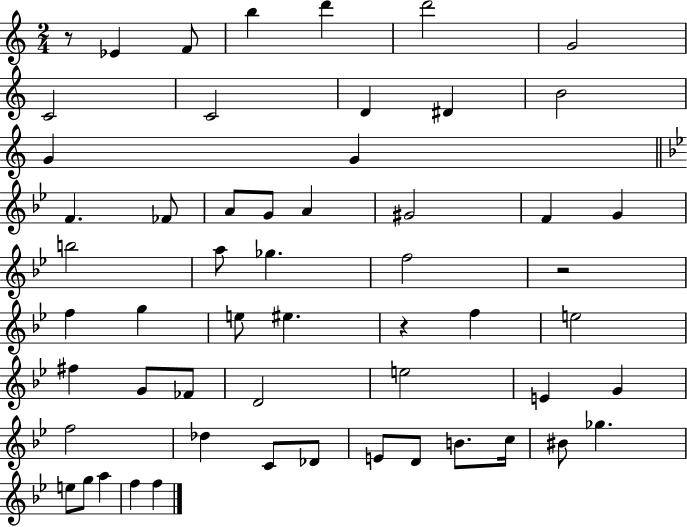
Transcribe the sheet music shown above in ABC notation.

X:1
T:
M:2/4
L:1/8
K:C
z _E2 F | b2 d'2 | d'4 | G4 |
C4 | C4 | D2 ^D2 | B4 |
G2 G2 ||
K:Bb
F3 _F | A G A2 | ^G4 | F2 G2 |
=b4 | a _g3 | f4 | z4 |
f2 g2 | =e ^e3 | z2 f2 | =e4 |
^f2 G _F | D4 | =e4 | =E2 G2 |
f4 | _d2 C _D | =E D =B3/2 c/2 | ^B _g3 |
=e g a2 | f2 f2 |]